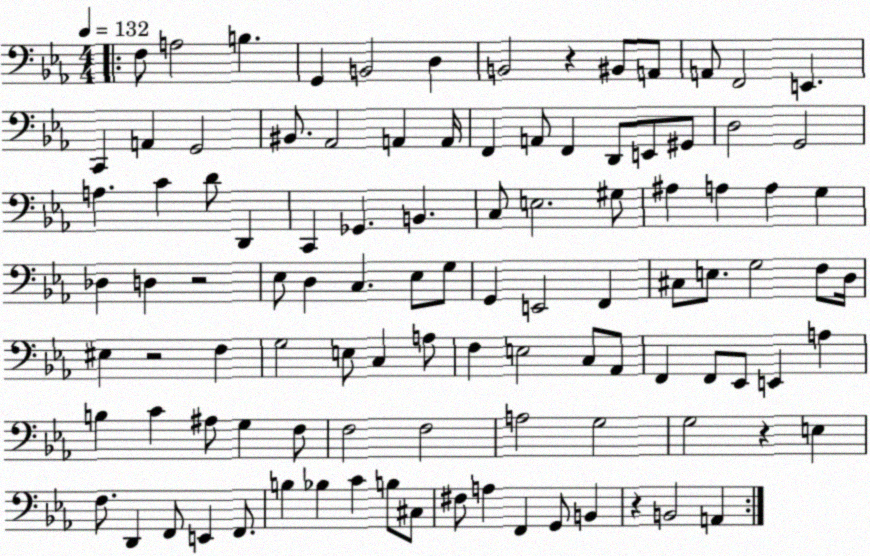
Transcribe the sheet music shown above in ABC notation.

X:1
T:
M:4/4
L:1/8
Q:1/4=132
K:Eb clef=bass
|: F, =A,4 =B,3 | G,,2 =B,,4 D,2 | =B,,4 z2 ^B,, =A,, | =A,, F,,4 =E,,3 |
C,,2 =A,,2 G,,4 | ^B,,3/2 A,,4 =A,,2 =A,,/2 | F,,2 =A,, F,,2 D,, =E,, ^G,, | D,4 G,,4 |
=A,3 C2 D D,,2 | C,,2 _G,,3 =B,,3 | C, =E,6 ^G, | ^A,2 =A,2 =A,2 G,2 |
_D,2 =D,2 z4 | E, D,2 C,3 E, G, | G,,2 =E,,4 F,,2 | ^C, =E,3/2 G,4 F, D,/2 |
^E,2 z4 F,2 | G,4 =E, C,2 =A, | F,2 =E,4 C, A,, | F,,2 F,, E,, =E,,2 =A,2 |
=B,2 C2 ^A, G,2 F, | F,4 F,4 | =A,4 G,4 | G,4 z2 =E,2 |
F,3/2 D,,2 F,, =E,,2 F,,3/2 | =B,2 _B,2 C2 =B, ^C, | ^F, =A,2 =F,,2 G,, =B,,2 | z2 =B,,4 =A,,2 :|